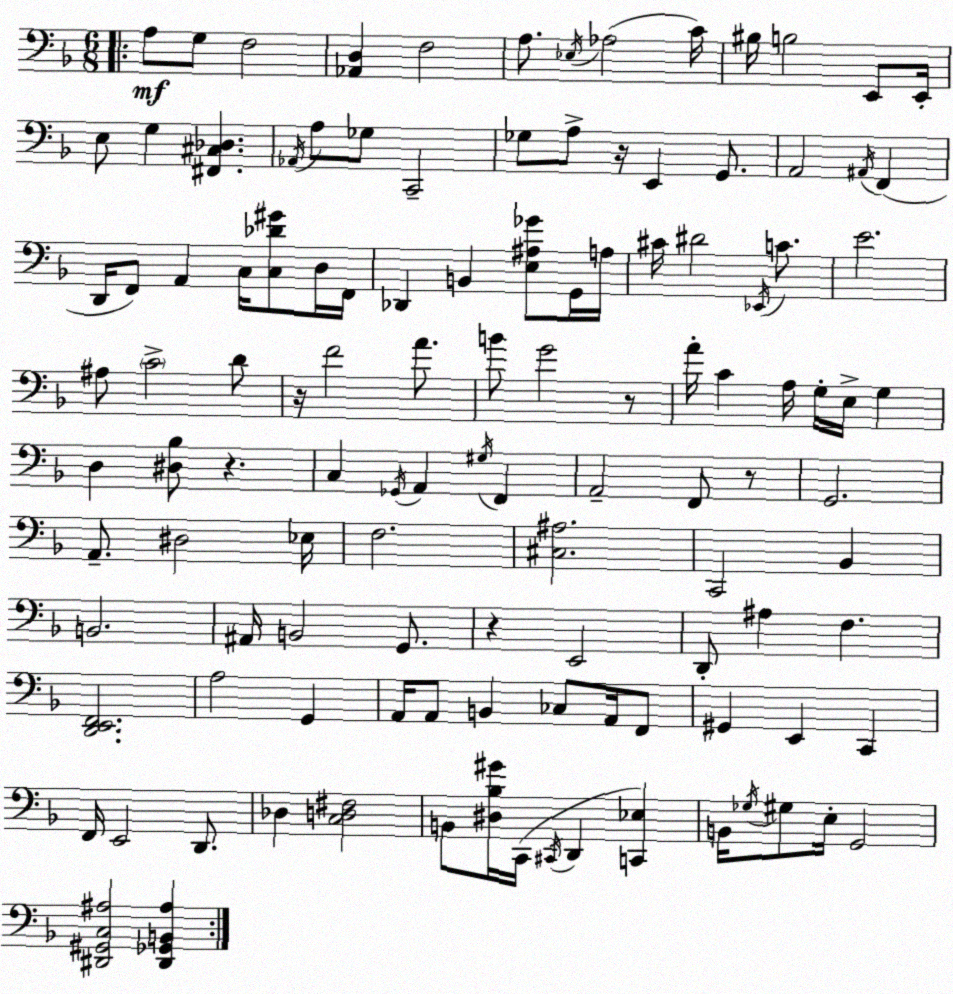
X:1
T:
M:6/8
L:1/8
K:F clef=bass
|: !mf!A, G, F,4 | [_A,,D,]2 F,4 | A,3/2 {/_E,/2} (_A,4 C/2) | ^B,/2 =B,4 E,, .E,,/2 |
E, G,2 [^F,,^C,_D,]3 | {/_A,,/2} =A, _G, !tenuto!C,,4 | _G, !accent!A, z/2 E,,2 =G,,3/2 | A,,4 {/^A,,/2} (F,,2 |
D,,/2 F,,) A,,2 C,/2 [C,_D^G] =D,/2 F,,/2 | _D,,2 =B,,2 [E,^A,_G] =G,,/2 =A,/2 | ^C/2 ^D4 {/_E,,/2} =C3/2 | E6 |
^A, !accent!C4 D | z/2 F4 A3/2 | =B G4 z | .A/2 C2 A,/2 .G,/2 !accent!E,/2 G,2 |
D,2 [^D,B,] z3 | C,2 {/_G,,/2} A,,2 {/^G,/2} F,,2 | !tenuto!A,,4 F,, z | G,,6 |
!tenuto!A,,3/2 ^D,4 _E,/2 | F,6 | [^C,^A,]6 | C,,4 B,,2 |
=B,,6 | ^A,,/2 =B,,4 G,,3/2 | z2 E,,4 | .D,, ^A,2 F,3 |
[D,,E,,F,,]6 | A,4 G,,2 | A,,/2 A,, =B,,2 _C, A,,/2 F,, | ^G,,2 E,,2 C,,2 |
F,,/2 E,,4 D,,3/2 | _D,2 [C,=D,^F,]4 | =B,, [^D,_B,^G]/2 (C,,/2 {/^C,,/2} =D,,2 [=C,,_E,]2) | =B,,/2 {/_G,/2} ^G, .E,/2 =G,,4 |
[^D,,^G,,C,^A,]4 [^D,,_G,,=B,,^A,]2 :|